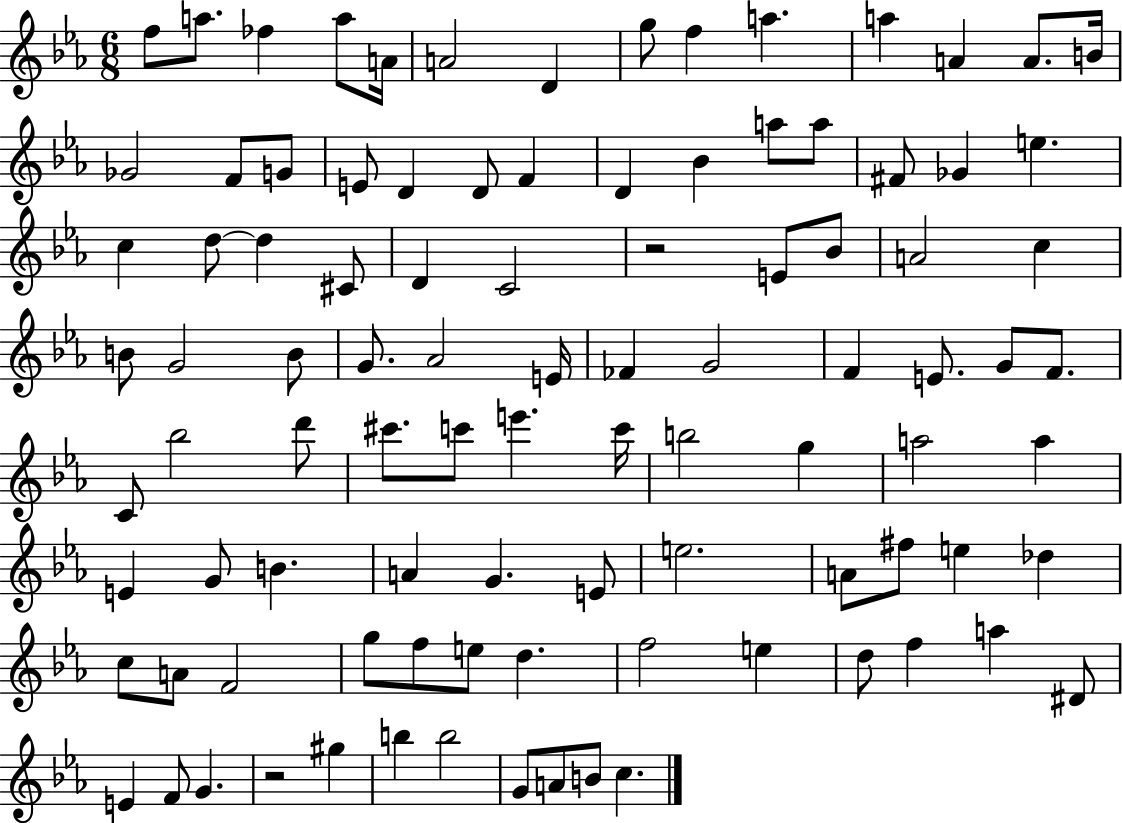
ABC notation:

X:1
T:
M:6/8
L:1/8
K:Eb
f =a3/2 _f2 =a =A/2 | =A4 D2 | g f2 =a3 | =a2 =A2 =A3/2 =B/2 |
_G4 F =G | =E D2 D F2 | D2 B2 =a =a | ^F _G2 =e3 |
c2 d- d2 ^C | D2 C4 | z4 =E B | =A4 c2 |
=B G4 =B | G3/2 A4 =E/2 | _F2 G4 | F2 =E3/2 G F3/2 |
C b4 d' | ^c'3/2 =c' =e'3 =c'/2 | =b4 g2 | =a4 =a2 |
=E2 G =B3 | =A2 G3 =E | =e6 | =A ^f =e2 _d2 |
c =A F4 | g f =e d3 | f4 =e2 | d f2 =a2 ^D |
=E2 F G3 | z4 ^g2 | =b2 =b4 | G =A =B c3 |]